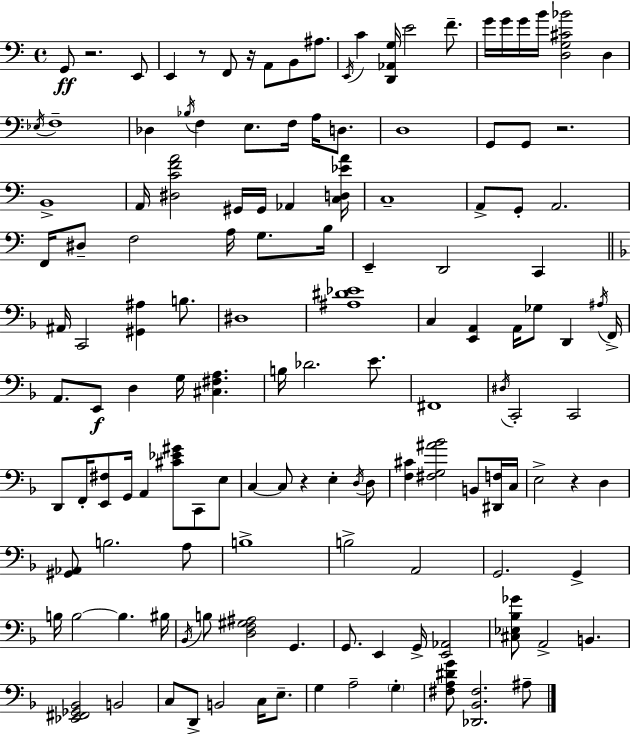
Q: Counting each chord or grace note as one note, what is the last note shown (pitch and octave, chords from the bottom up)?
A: A#3